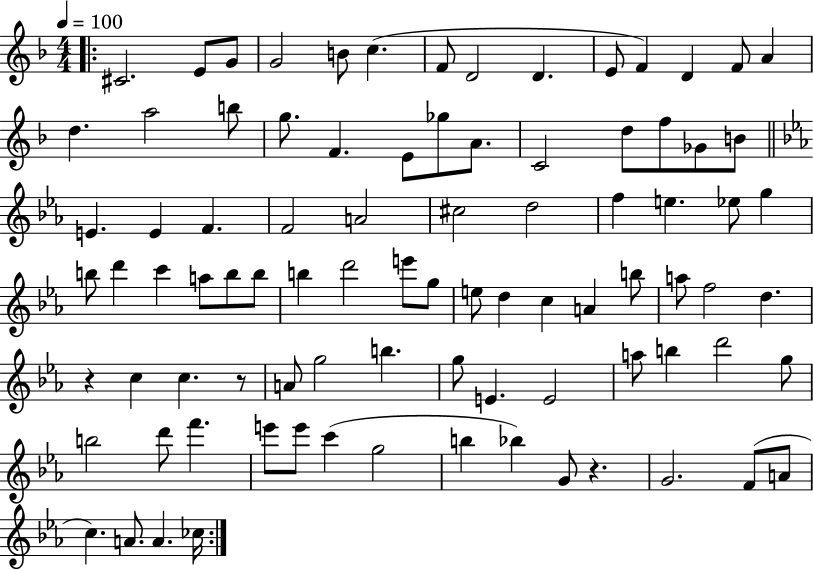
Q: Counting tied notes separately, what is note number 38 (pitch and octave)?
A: G5